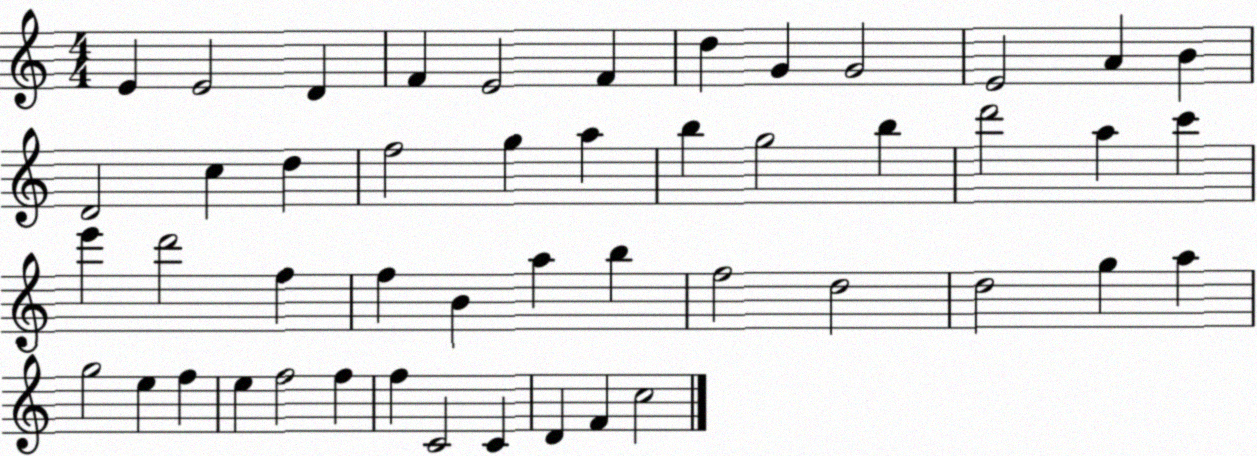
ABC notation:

X:1
T:
M:4/4
L:1/8
K:C
E2 E4 D2 | F2 E4 F2 | d2 G2 G4 | E4 A2 B2 |
D4 c2 d2 | f4 g2 a2 | b2 g4 b2 | d'4 a2 c'2 |
e'2 d'4 f2 | f2 B2 a2 b2 | f4 d4 | d4 g2 a2 |
g4 e2 f2 | e2 f4 f2 | f2 C4 C2 | D2 F2 c4 |]